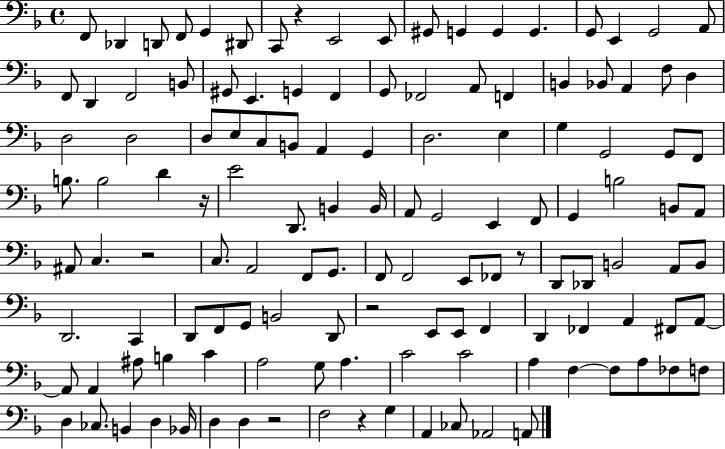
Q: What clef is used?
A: bass